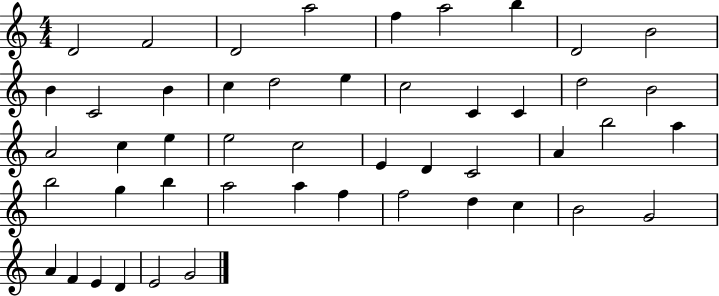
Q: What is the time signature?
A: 4/4